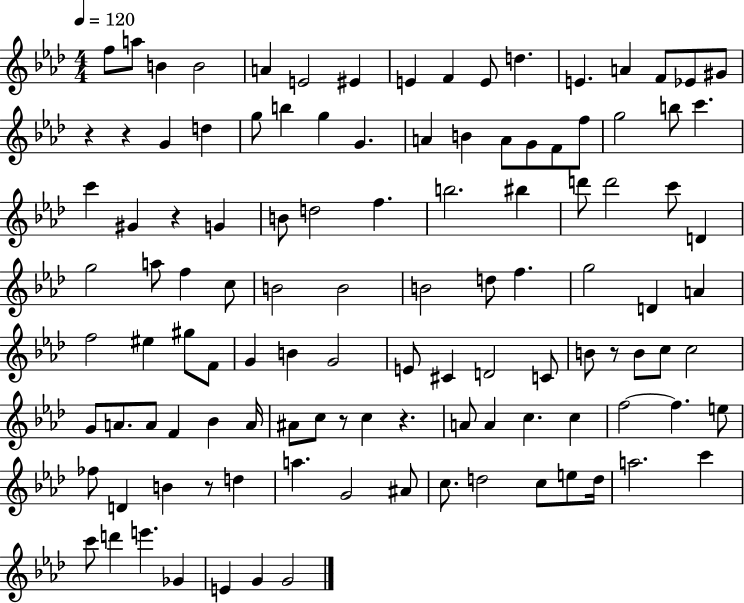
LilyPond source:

{
  \clef treble
  \numericTimeSignature
  \time 4/4
  \key aes \major
  \tempo 4 = 120
  f''8 a''8 b'4 b'2 | a'4 e'2 eis'4 | e'4 f'4 e'8 d''4. | e'4. a'4 f'8 ees'8 gis'8 | \break r4 r4 g'4 d''4 | g''8 b''4 g''4 g'4. | a'4 b'4 a'8 g'8 f'8 f''8 | g''2 b''8 c'''4. | \break c'''4 gis'4 r4 g'4 | b'8 d''2 f''4. | b''2. bis''4 | d'''8 d'''2 c'''8 d'4 | \break g''2 a''8 f''4 c''8 | b'2 b'2 | b'2 d''8 f''4. | g''2 d'4 a'4 | \break f''2 eis''4 gis''8 f'8 | g'4 b'4 g'2 | e'8 cis'4 d'2 c'8 | b'8 r8 b'8 c''8 c''2 | \break g'8 a'8. a'8 f'4 bes'4 a'16 | ais'8 c''8 r8 c''4 r4. | a'8 a'4 c''4. c''4 | f''2~ f''4. e''8 | \break fes''8 d'4 b'4 r8 d''4 | a''4. g'2 ais'8 | c''8. d''2 c''8 e''8 d''16 | a''2. c'''4 | \break c'''8 d'''4 e'''4. ges'4 | e'4 g'4 g'2 | \bar "|."
}